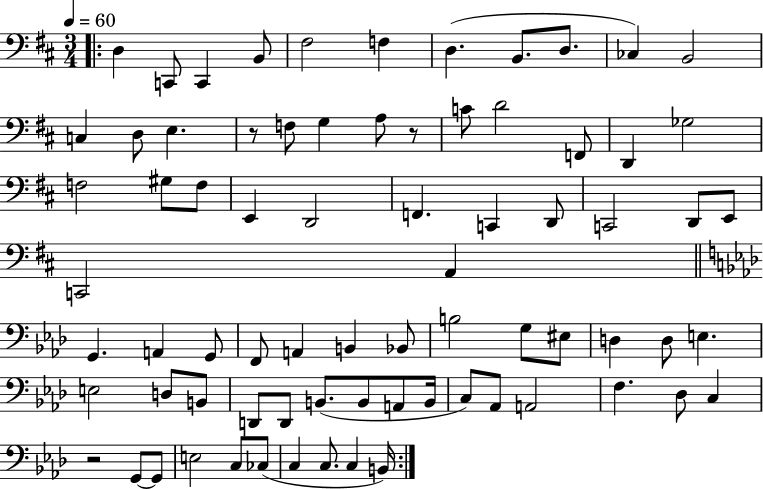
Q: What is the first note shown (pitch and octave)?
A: D3